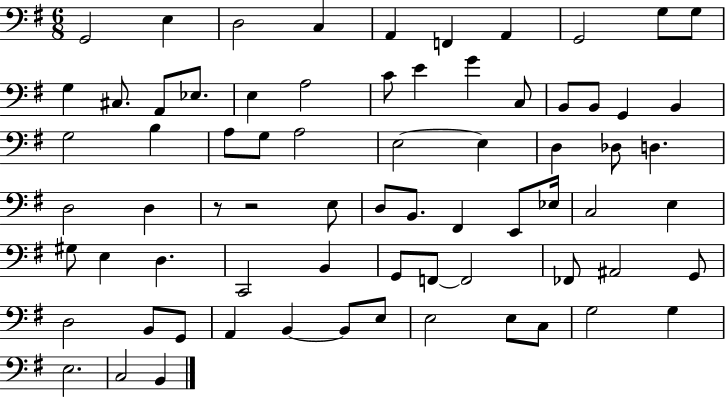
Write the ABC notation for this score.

X:1
T:
M:6/8
L:1/8
K:G clef=bass
G,,4 E,2 | D,4 C,2 | A,,2 =F,,2 A,,2 | G,,4 G, G, |
G,2 ^C,3/2 A,, _E,3/2 | E,2 A,4 | C E2 G2 C, | B,, B,, G,,2 B,,2 |
G,4 B,2 | A, G, A,4 | E,4- E,2 | D,2 _D, =D,3 |
D,4 D,2 | z z4 E, | D, B,,3/2 F,,2 E,, _E,/2 | C,4 E,2 |
^G, E,2 D,3 | C,,4 B,,2 | G,, =F,,- =F,,4 | _F,, ^A,,4 G,, |
D,4 B,, G,, | A,,2 B,,2- B,, E, | E,4 E, C, | G,4 G,2 |
E,6 | C,4 B,,2 |]